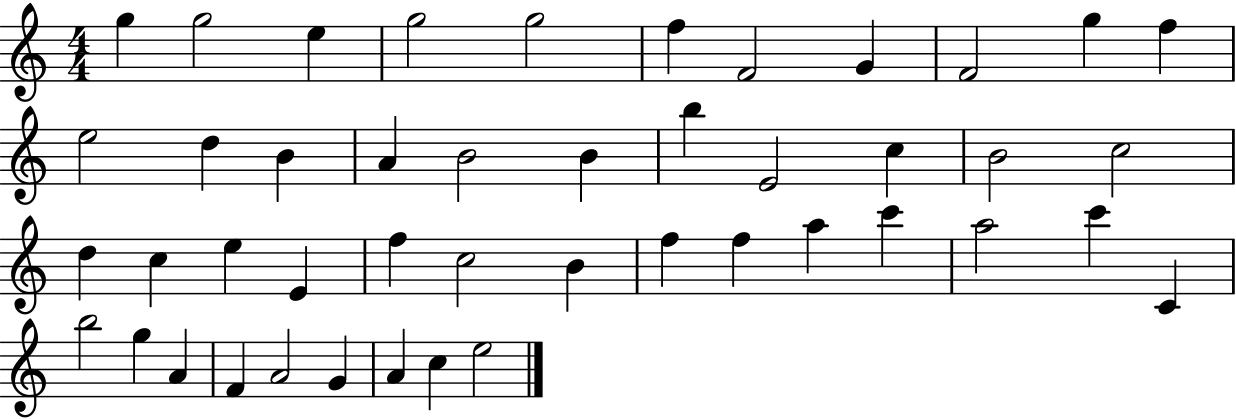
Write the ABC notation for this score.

X:1
T:
M:4/4
L:1/8
K:C
g2 g4 e2 | g4 g4 | f2 F4 G2 | F4 g2 f2 |
e4 d2 B2 | A2 B4 B2 | b2 E4 c2 | B4 c4 |
d2 c2 e2 E2 | f2 c4 B2 | f2 f2 a2 c'2 | a4 c'2 C2 |
b4 g2 A2 | F2 A4 G2 | A2 c2 e4 |]